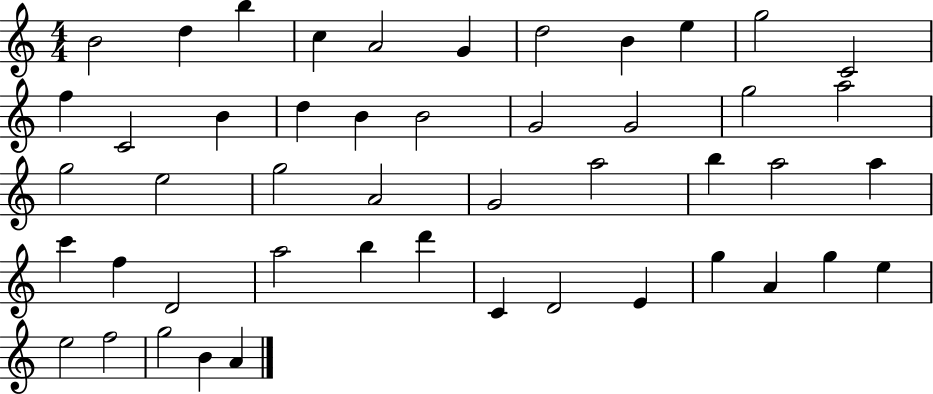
{
  \clef treble
  \numericTimeSignature
  \time 4/4
  \key c \major
  b'2 d''4 b''4 | c''4 a'2 g'4 | d''2 b'4 e''4 | g''2 c'2 | \break f''4 c'2 b'4 | d''4 b'4 b'2 | g'2 g'2 | g''2 a''2 | \break g''2 e''2 | g''2 a'2 | g'2 a''2 | b''4 a''2 a''4 | \break c'''4 f''4 d'2 | a''2 b''4 d'''4 | c'4 d'2 e'4 | g''4 a'4 g''4 e''4 | \break e''2 f''2 | g''2 b'4 a'4 | \bar "|."
}